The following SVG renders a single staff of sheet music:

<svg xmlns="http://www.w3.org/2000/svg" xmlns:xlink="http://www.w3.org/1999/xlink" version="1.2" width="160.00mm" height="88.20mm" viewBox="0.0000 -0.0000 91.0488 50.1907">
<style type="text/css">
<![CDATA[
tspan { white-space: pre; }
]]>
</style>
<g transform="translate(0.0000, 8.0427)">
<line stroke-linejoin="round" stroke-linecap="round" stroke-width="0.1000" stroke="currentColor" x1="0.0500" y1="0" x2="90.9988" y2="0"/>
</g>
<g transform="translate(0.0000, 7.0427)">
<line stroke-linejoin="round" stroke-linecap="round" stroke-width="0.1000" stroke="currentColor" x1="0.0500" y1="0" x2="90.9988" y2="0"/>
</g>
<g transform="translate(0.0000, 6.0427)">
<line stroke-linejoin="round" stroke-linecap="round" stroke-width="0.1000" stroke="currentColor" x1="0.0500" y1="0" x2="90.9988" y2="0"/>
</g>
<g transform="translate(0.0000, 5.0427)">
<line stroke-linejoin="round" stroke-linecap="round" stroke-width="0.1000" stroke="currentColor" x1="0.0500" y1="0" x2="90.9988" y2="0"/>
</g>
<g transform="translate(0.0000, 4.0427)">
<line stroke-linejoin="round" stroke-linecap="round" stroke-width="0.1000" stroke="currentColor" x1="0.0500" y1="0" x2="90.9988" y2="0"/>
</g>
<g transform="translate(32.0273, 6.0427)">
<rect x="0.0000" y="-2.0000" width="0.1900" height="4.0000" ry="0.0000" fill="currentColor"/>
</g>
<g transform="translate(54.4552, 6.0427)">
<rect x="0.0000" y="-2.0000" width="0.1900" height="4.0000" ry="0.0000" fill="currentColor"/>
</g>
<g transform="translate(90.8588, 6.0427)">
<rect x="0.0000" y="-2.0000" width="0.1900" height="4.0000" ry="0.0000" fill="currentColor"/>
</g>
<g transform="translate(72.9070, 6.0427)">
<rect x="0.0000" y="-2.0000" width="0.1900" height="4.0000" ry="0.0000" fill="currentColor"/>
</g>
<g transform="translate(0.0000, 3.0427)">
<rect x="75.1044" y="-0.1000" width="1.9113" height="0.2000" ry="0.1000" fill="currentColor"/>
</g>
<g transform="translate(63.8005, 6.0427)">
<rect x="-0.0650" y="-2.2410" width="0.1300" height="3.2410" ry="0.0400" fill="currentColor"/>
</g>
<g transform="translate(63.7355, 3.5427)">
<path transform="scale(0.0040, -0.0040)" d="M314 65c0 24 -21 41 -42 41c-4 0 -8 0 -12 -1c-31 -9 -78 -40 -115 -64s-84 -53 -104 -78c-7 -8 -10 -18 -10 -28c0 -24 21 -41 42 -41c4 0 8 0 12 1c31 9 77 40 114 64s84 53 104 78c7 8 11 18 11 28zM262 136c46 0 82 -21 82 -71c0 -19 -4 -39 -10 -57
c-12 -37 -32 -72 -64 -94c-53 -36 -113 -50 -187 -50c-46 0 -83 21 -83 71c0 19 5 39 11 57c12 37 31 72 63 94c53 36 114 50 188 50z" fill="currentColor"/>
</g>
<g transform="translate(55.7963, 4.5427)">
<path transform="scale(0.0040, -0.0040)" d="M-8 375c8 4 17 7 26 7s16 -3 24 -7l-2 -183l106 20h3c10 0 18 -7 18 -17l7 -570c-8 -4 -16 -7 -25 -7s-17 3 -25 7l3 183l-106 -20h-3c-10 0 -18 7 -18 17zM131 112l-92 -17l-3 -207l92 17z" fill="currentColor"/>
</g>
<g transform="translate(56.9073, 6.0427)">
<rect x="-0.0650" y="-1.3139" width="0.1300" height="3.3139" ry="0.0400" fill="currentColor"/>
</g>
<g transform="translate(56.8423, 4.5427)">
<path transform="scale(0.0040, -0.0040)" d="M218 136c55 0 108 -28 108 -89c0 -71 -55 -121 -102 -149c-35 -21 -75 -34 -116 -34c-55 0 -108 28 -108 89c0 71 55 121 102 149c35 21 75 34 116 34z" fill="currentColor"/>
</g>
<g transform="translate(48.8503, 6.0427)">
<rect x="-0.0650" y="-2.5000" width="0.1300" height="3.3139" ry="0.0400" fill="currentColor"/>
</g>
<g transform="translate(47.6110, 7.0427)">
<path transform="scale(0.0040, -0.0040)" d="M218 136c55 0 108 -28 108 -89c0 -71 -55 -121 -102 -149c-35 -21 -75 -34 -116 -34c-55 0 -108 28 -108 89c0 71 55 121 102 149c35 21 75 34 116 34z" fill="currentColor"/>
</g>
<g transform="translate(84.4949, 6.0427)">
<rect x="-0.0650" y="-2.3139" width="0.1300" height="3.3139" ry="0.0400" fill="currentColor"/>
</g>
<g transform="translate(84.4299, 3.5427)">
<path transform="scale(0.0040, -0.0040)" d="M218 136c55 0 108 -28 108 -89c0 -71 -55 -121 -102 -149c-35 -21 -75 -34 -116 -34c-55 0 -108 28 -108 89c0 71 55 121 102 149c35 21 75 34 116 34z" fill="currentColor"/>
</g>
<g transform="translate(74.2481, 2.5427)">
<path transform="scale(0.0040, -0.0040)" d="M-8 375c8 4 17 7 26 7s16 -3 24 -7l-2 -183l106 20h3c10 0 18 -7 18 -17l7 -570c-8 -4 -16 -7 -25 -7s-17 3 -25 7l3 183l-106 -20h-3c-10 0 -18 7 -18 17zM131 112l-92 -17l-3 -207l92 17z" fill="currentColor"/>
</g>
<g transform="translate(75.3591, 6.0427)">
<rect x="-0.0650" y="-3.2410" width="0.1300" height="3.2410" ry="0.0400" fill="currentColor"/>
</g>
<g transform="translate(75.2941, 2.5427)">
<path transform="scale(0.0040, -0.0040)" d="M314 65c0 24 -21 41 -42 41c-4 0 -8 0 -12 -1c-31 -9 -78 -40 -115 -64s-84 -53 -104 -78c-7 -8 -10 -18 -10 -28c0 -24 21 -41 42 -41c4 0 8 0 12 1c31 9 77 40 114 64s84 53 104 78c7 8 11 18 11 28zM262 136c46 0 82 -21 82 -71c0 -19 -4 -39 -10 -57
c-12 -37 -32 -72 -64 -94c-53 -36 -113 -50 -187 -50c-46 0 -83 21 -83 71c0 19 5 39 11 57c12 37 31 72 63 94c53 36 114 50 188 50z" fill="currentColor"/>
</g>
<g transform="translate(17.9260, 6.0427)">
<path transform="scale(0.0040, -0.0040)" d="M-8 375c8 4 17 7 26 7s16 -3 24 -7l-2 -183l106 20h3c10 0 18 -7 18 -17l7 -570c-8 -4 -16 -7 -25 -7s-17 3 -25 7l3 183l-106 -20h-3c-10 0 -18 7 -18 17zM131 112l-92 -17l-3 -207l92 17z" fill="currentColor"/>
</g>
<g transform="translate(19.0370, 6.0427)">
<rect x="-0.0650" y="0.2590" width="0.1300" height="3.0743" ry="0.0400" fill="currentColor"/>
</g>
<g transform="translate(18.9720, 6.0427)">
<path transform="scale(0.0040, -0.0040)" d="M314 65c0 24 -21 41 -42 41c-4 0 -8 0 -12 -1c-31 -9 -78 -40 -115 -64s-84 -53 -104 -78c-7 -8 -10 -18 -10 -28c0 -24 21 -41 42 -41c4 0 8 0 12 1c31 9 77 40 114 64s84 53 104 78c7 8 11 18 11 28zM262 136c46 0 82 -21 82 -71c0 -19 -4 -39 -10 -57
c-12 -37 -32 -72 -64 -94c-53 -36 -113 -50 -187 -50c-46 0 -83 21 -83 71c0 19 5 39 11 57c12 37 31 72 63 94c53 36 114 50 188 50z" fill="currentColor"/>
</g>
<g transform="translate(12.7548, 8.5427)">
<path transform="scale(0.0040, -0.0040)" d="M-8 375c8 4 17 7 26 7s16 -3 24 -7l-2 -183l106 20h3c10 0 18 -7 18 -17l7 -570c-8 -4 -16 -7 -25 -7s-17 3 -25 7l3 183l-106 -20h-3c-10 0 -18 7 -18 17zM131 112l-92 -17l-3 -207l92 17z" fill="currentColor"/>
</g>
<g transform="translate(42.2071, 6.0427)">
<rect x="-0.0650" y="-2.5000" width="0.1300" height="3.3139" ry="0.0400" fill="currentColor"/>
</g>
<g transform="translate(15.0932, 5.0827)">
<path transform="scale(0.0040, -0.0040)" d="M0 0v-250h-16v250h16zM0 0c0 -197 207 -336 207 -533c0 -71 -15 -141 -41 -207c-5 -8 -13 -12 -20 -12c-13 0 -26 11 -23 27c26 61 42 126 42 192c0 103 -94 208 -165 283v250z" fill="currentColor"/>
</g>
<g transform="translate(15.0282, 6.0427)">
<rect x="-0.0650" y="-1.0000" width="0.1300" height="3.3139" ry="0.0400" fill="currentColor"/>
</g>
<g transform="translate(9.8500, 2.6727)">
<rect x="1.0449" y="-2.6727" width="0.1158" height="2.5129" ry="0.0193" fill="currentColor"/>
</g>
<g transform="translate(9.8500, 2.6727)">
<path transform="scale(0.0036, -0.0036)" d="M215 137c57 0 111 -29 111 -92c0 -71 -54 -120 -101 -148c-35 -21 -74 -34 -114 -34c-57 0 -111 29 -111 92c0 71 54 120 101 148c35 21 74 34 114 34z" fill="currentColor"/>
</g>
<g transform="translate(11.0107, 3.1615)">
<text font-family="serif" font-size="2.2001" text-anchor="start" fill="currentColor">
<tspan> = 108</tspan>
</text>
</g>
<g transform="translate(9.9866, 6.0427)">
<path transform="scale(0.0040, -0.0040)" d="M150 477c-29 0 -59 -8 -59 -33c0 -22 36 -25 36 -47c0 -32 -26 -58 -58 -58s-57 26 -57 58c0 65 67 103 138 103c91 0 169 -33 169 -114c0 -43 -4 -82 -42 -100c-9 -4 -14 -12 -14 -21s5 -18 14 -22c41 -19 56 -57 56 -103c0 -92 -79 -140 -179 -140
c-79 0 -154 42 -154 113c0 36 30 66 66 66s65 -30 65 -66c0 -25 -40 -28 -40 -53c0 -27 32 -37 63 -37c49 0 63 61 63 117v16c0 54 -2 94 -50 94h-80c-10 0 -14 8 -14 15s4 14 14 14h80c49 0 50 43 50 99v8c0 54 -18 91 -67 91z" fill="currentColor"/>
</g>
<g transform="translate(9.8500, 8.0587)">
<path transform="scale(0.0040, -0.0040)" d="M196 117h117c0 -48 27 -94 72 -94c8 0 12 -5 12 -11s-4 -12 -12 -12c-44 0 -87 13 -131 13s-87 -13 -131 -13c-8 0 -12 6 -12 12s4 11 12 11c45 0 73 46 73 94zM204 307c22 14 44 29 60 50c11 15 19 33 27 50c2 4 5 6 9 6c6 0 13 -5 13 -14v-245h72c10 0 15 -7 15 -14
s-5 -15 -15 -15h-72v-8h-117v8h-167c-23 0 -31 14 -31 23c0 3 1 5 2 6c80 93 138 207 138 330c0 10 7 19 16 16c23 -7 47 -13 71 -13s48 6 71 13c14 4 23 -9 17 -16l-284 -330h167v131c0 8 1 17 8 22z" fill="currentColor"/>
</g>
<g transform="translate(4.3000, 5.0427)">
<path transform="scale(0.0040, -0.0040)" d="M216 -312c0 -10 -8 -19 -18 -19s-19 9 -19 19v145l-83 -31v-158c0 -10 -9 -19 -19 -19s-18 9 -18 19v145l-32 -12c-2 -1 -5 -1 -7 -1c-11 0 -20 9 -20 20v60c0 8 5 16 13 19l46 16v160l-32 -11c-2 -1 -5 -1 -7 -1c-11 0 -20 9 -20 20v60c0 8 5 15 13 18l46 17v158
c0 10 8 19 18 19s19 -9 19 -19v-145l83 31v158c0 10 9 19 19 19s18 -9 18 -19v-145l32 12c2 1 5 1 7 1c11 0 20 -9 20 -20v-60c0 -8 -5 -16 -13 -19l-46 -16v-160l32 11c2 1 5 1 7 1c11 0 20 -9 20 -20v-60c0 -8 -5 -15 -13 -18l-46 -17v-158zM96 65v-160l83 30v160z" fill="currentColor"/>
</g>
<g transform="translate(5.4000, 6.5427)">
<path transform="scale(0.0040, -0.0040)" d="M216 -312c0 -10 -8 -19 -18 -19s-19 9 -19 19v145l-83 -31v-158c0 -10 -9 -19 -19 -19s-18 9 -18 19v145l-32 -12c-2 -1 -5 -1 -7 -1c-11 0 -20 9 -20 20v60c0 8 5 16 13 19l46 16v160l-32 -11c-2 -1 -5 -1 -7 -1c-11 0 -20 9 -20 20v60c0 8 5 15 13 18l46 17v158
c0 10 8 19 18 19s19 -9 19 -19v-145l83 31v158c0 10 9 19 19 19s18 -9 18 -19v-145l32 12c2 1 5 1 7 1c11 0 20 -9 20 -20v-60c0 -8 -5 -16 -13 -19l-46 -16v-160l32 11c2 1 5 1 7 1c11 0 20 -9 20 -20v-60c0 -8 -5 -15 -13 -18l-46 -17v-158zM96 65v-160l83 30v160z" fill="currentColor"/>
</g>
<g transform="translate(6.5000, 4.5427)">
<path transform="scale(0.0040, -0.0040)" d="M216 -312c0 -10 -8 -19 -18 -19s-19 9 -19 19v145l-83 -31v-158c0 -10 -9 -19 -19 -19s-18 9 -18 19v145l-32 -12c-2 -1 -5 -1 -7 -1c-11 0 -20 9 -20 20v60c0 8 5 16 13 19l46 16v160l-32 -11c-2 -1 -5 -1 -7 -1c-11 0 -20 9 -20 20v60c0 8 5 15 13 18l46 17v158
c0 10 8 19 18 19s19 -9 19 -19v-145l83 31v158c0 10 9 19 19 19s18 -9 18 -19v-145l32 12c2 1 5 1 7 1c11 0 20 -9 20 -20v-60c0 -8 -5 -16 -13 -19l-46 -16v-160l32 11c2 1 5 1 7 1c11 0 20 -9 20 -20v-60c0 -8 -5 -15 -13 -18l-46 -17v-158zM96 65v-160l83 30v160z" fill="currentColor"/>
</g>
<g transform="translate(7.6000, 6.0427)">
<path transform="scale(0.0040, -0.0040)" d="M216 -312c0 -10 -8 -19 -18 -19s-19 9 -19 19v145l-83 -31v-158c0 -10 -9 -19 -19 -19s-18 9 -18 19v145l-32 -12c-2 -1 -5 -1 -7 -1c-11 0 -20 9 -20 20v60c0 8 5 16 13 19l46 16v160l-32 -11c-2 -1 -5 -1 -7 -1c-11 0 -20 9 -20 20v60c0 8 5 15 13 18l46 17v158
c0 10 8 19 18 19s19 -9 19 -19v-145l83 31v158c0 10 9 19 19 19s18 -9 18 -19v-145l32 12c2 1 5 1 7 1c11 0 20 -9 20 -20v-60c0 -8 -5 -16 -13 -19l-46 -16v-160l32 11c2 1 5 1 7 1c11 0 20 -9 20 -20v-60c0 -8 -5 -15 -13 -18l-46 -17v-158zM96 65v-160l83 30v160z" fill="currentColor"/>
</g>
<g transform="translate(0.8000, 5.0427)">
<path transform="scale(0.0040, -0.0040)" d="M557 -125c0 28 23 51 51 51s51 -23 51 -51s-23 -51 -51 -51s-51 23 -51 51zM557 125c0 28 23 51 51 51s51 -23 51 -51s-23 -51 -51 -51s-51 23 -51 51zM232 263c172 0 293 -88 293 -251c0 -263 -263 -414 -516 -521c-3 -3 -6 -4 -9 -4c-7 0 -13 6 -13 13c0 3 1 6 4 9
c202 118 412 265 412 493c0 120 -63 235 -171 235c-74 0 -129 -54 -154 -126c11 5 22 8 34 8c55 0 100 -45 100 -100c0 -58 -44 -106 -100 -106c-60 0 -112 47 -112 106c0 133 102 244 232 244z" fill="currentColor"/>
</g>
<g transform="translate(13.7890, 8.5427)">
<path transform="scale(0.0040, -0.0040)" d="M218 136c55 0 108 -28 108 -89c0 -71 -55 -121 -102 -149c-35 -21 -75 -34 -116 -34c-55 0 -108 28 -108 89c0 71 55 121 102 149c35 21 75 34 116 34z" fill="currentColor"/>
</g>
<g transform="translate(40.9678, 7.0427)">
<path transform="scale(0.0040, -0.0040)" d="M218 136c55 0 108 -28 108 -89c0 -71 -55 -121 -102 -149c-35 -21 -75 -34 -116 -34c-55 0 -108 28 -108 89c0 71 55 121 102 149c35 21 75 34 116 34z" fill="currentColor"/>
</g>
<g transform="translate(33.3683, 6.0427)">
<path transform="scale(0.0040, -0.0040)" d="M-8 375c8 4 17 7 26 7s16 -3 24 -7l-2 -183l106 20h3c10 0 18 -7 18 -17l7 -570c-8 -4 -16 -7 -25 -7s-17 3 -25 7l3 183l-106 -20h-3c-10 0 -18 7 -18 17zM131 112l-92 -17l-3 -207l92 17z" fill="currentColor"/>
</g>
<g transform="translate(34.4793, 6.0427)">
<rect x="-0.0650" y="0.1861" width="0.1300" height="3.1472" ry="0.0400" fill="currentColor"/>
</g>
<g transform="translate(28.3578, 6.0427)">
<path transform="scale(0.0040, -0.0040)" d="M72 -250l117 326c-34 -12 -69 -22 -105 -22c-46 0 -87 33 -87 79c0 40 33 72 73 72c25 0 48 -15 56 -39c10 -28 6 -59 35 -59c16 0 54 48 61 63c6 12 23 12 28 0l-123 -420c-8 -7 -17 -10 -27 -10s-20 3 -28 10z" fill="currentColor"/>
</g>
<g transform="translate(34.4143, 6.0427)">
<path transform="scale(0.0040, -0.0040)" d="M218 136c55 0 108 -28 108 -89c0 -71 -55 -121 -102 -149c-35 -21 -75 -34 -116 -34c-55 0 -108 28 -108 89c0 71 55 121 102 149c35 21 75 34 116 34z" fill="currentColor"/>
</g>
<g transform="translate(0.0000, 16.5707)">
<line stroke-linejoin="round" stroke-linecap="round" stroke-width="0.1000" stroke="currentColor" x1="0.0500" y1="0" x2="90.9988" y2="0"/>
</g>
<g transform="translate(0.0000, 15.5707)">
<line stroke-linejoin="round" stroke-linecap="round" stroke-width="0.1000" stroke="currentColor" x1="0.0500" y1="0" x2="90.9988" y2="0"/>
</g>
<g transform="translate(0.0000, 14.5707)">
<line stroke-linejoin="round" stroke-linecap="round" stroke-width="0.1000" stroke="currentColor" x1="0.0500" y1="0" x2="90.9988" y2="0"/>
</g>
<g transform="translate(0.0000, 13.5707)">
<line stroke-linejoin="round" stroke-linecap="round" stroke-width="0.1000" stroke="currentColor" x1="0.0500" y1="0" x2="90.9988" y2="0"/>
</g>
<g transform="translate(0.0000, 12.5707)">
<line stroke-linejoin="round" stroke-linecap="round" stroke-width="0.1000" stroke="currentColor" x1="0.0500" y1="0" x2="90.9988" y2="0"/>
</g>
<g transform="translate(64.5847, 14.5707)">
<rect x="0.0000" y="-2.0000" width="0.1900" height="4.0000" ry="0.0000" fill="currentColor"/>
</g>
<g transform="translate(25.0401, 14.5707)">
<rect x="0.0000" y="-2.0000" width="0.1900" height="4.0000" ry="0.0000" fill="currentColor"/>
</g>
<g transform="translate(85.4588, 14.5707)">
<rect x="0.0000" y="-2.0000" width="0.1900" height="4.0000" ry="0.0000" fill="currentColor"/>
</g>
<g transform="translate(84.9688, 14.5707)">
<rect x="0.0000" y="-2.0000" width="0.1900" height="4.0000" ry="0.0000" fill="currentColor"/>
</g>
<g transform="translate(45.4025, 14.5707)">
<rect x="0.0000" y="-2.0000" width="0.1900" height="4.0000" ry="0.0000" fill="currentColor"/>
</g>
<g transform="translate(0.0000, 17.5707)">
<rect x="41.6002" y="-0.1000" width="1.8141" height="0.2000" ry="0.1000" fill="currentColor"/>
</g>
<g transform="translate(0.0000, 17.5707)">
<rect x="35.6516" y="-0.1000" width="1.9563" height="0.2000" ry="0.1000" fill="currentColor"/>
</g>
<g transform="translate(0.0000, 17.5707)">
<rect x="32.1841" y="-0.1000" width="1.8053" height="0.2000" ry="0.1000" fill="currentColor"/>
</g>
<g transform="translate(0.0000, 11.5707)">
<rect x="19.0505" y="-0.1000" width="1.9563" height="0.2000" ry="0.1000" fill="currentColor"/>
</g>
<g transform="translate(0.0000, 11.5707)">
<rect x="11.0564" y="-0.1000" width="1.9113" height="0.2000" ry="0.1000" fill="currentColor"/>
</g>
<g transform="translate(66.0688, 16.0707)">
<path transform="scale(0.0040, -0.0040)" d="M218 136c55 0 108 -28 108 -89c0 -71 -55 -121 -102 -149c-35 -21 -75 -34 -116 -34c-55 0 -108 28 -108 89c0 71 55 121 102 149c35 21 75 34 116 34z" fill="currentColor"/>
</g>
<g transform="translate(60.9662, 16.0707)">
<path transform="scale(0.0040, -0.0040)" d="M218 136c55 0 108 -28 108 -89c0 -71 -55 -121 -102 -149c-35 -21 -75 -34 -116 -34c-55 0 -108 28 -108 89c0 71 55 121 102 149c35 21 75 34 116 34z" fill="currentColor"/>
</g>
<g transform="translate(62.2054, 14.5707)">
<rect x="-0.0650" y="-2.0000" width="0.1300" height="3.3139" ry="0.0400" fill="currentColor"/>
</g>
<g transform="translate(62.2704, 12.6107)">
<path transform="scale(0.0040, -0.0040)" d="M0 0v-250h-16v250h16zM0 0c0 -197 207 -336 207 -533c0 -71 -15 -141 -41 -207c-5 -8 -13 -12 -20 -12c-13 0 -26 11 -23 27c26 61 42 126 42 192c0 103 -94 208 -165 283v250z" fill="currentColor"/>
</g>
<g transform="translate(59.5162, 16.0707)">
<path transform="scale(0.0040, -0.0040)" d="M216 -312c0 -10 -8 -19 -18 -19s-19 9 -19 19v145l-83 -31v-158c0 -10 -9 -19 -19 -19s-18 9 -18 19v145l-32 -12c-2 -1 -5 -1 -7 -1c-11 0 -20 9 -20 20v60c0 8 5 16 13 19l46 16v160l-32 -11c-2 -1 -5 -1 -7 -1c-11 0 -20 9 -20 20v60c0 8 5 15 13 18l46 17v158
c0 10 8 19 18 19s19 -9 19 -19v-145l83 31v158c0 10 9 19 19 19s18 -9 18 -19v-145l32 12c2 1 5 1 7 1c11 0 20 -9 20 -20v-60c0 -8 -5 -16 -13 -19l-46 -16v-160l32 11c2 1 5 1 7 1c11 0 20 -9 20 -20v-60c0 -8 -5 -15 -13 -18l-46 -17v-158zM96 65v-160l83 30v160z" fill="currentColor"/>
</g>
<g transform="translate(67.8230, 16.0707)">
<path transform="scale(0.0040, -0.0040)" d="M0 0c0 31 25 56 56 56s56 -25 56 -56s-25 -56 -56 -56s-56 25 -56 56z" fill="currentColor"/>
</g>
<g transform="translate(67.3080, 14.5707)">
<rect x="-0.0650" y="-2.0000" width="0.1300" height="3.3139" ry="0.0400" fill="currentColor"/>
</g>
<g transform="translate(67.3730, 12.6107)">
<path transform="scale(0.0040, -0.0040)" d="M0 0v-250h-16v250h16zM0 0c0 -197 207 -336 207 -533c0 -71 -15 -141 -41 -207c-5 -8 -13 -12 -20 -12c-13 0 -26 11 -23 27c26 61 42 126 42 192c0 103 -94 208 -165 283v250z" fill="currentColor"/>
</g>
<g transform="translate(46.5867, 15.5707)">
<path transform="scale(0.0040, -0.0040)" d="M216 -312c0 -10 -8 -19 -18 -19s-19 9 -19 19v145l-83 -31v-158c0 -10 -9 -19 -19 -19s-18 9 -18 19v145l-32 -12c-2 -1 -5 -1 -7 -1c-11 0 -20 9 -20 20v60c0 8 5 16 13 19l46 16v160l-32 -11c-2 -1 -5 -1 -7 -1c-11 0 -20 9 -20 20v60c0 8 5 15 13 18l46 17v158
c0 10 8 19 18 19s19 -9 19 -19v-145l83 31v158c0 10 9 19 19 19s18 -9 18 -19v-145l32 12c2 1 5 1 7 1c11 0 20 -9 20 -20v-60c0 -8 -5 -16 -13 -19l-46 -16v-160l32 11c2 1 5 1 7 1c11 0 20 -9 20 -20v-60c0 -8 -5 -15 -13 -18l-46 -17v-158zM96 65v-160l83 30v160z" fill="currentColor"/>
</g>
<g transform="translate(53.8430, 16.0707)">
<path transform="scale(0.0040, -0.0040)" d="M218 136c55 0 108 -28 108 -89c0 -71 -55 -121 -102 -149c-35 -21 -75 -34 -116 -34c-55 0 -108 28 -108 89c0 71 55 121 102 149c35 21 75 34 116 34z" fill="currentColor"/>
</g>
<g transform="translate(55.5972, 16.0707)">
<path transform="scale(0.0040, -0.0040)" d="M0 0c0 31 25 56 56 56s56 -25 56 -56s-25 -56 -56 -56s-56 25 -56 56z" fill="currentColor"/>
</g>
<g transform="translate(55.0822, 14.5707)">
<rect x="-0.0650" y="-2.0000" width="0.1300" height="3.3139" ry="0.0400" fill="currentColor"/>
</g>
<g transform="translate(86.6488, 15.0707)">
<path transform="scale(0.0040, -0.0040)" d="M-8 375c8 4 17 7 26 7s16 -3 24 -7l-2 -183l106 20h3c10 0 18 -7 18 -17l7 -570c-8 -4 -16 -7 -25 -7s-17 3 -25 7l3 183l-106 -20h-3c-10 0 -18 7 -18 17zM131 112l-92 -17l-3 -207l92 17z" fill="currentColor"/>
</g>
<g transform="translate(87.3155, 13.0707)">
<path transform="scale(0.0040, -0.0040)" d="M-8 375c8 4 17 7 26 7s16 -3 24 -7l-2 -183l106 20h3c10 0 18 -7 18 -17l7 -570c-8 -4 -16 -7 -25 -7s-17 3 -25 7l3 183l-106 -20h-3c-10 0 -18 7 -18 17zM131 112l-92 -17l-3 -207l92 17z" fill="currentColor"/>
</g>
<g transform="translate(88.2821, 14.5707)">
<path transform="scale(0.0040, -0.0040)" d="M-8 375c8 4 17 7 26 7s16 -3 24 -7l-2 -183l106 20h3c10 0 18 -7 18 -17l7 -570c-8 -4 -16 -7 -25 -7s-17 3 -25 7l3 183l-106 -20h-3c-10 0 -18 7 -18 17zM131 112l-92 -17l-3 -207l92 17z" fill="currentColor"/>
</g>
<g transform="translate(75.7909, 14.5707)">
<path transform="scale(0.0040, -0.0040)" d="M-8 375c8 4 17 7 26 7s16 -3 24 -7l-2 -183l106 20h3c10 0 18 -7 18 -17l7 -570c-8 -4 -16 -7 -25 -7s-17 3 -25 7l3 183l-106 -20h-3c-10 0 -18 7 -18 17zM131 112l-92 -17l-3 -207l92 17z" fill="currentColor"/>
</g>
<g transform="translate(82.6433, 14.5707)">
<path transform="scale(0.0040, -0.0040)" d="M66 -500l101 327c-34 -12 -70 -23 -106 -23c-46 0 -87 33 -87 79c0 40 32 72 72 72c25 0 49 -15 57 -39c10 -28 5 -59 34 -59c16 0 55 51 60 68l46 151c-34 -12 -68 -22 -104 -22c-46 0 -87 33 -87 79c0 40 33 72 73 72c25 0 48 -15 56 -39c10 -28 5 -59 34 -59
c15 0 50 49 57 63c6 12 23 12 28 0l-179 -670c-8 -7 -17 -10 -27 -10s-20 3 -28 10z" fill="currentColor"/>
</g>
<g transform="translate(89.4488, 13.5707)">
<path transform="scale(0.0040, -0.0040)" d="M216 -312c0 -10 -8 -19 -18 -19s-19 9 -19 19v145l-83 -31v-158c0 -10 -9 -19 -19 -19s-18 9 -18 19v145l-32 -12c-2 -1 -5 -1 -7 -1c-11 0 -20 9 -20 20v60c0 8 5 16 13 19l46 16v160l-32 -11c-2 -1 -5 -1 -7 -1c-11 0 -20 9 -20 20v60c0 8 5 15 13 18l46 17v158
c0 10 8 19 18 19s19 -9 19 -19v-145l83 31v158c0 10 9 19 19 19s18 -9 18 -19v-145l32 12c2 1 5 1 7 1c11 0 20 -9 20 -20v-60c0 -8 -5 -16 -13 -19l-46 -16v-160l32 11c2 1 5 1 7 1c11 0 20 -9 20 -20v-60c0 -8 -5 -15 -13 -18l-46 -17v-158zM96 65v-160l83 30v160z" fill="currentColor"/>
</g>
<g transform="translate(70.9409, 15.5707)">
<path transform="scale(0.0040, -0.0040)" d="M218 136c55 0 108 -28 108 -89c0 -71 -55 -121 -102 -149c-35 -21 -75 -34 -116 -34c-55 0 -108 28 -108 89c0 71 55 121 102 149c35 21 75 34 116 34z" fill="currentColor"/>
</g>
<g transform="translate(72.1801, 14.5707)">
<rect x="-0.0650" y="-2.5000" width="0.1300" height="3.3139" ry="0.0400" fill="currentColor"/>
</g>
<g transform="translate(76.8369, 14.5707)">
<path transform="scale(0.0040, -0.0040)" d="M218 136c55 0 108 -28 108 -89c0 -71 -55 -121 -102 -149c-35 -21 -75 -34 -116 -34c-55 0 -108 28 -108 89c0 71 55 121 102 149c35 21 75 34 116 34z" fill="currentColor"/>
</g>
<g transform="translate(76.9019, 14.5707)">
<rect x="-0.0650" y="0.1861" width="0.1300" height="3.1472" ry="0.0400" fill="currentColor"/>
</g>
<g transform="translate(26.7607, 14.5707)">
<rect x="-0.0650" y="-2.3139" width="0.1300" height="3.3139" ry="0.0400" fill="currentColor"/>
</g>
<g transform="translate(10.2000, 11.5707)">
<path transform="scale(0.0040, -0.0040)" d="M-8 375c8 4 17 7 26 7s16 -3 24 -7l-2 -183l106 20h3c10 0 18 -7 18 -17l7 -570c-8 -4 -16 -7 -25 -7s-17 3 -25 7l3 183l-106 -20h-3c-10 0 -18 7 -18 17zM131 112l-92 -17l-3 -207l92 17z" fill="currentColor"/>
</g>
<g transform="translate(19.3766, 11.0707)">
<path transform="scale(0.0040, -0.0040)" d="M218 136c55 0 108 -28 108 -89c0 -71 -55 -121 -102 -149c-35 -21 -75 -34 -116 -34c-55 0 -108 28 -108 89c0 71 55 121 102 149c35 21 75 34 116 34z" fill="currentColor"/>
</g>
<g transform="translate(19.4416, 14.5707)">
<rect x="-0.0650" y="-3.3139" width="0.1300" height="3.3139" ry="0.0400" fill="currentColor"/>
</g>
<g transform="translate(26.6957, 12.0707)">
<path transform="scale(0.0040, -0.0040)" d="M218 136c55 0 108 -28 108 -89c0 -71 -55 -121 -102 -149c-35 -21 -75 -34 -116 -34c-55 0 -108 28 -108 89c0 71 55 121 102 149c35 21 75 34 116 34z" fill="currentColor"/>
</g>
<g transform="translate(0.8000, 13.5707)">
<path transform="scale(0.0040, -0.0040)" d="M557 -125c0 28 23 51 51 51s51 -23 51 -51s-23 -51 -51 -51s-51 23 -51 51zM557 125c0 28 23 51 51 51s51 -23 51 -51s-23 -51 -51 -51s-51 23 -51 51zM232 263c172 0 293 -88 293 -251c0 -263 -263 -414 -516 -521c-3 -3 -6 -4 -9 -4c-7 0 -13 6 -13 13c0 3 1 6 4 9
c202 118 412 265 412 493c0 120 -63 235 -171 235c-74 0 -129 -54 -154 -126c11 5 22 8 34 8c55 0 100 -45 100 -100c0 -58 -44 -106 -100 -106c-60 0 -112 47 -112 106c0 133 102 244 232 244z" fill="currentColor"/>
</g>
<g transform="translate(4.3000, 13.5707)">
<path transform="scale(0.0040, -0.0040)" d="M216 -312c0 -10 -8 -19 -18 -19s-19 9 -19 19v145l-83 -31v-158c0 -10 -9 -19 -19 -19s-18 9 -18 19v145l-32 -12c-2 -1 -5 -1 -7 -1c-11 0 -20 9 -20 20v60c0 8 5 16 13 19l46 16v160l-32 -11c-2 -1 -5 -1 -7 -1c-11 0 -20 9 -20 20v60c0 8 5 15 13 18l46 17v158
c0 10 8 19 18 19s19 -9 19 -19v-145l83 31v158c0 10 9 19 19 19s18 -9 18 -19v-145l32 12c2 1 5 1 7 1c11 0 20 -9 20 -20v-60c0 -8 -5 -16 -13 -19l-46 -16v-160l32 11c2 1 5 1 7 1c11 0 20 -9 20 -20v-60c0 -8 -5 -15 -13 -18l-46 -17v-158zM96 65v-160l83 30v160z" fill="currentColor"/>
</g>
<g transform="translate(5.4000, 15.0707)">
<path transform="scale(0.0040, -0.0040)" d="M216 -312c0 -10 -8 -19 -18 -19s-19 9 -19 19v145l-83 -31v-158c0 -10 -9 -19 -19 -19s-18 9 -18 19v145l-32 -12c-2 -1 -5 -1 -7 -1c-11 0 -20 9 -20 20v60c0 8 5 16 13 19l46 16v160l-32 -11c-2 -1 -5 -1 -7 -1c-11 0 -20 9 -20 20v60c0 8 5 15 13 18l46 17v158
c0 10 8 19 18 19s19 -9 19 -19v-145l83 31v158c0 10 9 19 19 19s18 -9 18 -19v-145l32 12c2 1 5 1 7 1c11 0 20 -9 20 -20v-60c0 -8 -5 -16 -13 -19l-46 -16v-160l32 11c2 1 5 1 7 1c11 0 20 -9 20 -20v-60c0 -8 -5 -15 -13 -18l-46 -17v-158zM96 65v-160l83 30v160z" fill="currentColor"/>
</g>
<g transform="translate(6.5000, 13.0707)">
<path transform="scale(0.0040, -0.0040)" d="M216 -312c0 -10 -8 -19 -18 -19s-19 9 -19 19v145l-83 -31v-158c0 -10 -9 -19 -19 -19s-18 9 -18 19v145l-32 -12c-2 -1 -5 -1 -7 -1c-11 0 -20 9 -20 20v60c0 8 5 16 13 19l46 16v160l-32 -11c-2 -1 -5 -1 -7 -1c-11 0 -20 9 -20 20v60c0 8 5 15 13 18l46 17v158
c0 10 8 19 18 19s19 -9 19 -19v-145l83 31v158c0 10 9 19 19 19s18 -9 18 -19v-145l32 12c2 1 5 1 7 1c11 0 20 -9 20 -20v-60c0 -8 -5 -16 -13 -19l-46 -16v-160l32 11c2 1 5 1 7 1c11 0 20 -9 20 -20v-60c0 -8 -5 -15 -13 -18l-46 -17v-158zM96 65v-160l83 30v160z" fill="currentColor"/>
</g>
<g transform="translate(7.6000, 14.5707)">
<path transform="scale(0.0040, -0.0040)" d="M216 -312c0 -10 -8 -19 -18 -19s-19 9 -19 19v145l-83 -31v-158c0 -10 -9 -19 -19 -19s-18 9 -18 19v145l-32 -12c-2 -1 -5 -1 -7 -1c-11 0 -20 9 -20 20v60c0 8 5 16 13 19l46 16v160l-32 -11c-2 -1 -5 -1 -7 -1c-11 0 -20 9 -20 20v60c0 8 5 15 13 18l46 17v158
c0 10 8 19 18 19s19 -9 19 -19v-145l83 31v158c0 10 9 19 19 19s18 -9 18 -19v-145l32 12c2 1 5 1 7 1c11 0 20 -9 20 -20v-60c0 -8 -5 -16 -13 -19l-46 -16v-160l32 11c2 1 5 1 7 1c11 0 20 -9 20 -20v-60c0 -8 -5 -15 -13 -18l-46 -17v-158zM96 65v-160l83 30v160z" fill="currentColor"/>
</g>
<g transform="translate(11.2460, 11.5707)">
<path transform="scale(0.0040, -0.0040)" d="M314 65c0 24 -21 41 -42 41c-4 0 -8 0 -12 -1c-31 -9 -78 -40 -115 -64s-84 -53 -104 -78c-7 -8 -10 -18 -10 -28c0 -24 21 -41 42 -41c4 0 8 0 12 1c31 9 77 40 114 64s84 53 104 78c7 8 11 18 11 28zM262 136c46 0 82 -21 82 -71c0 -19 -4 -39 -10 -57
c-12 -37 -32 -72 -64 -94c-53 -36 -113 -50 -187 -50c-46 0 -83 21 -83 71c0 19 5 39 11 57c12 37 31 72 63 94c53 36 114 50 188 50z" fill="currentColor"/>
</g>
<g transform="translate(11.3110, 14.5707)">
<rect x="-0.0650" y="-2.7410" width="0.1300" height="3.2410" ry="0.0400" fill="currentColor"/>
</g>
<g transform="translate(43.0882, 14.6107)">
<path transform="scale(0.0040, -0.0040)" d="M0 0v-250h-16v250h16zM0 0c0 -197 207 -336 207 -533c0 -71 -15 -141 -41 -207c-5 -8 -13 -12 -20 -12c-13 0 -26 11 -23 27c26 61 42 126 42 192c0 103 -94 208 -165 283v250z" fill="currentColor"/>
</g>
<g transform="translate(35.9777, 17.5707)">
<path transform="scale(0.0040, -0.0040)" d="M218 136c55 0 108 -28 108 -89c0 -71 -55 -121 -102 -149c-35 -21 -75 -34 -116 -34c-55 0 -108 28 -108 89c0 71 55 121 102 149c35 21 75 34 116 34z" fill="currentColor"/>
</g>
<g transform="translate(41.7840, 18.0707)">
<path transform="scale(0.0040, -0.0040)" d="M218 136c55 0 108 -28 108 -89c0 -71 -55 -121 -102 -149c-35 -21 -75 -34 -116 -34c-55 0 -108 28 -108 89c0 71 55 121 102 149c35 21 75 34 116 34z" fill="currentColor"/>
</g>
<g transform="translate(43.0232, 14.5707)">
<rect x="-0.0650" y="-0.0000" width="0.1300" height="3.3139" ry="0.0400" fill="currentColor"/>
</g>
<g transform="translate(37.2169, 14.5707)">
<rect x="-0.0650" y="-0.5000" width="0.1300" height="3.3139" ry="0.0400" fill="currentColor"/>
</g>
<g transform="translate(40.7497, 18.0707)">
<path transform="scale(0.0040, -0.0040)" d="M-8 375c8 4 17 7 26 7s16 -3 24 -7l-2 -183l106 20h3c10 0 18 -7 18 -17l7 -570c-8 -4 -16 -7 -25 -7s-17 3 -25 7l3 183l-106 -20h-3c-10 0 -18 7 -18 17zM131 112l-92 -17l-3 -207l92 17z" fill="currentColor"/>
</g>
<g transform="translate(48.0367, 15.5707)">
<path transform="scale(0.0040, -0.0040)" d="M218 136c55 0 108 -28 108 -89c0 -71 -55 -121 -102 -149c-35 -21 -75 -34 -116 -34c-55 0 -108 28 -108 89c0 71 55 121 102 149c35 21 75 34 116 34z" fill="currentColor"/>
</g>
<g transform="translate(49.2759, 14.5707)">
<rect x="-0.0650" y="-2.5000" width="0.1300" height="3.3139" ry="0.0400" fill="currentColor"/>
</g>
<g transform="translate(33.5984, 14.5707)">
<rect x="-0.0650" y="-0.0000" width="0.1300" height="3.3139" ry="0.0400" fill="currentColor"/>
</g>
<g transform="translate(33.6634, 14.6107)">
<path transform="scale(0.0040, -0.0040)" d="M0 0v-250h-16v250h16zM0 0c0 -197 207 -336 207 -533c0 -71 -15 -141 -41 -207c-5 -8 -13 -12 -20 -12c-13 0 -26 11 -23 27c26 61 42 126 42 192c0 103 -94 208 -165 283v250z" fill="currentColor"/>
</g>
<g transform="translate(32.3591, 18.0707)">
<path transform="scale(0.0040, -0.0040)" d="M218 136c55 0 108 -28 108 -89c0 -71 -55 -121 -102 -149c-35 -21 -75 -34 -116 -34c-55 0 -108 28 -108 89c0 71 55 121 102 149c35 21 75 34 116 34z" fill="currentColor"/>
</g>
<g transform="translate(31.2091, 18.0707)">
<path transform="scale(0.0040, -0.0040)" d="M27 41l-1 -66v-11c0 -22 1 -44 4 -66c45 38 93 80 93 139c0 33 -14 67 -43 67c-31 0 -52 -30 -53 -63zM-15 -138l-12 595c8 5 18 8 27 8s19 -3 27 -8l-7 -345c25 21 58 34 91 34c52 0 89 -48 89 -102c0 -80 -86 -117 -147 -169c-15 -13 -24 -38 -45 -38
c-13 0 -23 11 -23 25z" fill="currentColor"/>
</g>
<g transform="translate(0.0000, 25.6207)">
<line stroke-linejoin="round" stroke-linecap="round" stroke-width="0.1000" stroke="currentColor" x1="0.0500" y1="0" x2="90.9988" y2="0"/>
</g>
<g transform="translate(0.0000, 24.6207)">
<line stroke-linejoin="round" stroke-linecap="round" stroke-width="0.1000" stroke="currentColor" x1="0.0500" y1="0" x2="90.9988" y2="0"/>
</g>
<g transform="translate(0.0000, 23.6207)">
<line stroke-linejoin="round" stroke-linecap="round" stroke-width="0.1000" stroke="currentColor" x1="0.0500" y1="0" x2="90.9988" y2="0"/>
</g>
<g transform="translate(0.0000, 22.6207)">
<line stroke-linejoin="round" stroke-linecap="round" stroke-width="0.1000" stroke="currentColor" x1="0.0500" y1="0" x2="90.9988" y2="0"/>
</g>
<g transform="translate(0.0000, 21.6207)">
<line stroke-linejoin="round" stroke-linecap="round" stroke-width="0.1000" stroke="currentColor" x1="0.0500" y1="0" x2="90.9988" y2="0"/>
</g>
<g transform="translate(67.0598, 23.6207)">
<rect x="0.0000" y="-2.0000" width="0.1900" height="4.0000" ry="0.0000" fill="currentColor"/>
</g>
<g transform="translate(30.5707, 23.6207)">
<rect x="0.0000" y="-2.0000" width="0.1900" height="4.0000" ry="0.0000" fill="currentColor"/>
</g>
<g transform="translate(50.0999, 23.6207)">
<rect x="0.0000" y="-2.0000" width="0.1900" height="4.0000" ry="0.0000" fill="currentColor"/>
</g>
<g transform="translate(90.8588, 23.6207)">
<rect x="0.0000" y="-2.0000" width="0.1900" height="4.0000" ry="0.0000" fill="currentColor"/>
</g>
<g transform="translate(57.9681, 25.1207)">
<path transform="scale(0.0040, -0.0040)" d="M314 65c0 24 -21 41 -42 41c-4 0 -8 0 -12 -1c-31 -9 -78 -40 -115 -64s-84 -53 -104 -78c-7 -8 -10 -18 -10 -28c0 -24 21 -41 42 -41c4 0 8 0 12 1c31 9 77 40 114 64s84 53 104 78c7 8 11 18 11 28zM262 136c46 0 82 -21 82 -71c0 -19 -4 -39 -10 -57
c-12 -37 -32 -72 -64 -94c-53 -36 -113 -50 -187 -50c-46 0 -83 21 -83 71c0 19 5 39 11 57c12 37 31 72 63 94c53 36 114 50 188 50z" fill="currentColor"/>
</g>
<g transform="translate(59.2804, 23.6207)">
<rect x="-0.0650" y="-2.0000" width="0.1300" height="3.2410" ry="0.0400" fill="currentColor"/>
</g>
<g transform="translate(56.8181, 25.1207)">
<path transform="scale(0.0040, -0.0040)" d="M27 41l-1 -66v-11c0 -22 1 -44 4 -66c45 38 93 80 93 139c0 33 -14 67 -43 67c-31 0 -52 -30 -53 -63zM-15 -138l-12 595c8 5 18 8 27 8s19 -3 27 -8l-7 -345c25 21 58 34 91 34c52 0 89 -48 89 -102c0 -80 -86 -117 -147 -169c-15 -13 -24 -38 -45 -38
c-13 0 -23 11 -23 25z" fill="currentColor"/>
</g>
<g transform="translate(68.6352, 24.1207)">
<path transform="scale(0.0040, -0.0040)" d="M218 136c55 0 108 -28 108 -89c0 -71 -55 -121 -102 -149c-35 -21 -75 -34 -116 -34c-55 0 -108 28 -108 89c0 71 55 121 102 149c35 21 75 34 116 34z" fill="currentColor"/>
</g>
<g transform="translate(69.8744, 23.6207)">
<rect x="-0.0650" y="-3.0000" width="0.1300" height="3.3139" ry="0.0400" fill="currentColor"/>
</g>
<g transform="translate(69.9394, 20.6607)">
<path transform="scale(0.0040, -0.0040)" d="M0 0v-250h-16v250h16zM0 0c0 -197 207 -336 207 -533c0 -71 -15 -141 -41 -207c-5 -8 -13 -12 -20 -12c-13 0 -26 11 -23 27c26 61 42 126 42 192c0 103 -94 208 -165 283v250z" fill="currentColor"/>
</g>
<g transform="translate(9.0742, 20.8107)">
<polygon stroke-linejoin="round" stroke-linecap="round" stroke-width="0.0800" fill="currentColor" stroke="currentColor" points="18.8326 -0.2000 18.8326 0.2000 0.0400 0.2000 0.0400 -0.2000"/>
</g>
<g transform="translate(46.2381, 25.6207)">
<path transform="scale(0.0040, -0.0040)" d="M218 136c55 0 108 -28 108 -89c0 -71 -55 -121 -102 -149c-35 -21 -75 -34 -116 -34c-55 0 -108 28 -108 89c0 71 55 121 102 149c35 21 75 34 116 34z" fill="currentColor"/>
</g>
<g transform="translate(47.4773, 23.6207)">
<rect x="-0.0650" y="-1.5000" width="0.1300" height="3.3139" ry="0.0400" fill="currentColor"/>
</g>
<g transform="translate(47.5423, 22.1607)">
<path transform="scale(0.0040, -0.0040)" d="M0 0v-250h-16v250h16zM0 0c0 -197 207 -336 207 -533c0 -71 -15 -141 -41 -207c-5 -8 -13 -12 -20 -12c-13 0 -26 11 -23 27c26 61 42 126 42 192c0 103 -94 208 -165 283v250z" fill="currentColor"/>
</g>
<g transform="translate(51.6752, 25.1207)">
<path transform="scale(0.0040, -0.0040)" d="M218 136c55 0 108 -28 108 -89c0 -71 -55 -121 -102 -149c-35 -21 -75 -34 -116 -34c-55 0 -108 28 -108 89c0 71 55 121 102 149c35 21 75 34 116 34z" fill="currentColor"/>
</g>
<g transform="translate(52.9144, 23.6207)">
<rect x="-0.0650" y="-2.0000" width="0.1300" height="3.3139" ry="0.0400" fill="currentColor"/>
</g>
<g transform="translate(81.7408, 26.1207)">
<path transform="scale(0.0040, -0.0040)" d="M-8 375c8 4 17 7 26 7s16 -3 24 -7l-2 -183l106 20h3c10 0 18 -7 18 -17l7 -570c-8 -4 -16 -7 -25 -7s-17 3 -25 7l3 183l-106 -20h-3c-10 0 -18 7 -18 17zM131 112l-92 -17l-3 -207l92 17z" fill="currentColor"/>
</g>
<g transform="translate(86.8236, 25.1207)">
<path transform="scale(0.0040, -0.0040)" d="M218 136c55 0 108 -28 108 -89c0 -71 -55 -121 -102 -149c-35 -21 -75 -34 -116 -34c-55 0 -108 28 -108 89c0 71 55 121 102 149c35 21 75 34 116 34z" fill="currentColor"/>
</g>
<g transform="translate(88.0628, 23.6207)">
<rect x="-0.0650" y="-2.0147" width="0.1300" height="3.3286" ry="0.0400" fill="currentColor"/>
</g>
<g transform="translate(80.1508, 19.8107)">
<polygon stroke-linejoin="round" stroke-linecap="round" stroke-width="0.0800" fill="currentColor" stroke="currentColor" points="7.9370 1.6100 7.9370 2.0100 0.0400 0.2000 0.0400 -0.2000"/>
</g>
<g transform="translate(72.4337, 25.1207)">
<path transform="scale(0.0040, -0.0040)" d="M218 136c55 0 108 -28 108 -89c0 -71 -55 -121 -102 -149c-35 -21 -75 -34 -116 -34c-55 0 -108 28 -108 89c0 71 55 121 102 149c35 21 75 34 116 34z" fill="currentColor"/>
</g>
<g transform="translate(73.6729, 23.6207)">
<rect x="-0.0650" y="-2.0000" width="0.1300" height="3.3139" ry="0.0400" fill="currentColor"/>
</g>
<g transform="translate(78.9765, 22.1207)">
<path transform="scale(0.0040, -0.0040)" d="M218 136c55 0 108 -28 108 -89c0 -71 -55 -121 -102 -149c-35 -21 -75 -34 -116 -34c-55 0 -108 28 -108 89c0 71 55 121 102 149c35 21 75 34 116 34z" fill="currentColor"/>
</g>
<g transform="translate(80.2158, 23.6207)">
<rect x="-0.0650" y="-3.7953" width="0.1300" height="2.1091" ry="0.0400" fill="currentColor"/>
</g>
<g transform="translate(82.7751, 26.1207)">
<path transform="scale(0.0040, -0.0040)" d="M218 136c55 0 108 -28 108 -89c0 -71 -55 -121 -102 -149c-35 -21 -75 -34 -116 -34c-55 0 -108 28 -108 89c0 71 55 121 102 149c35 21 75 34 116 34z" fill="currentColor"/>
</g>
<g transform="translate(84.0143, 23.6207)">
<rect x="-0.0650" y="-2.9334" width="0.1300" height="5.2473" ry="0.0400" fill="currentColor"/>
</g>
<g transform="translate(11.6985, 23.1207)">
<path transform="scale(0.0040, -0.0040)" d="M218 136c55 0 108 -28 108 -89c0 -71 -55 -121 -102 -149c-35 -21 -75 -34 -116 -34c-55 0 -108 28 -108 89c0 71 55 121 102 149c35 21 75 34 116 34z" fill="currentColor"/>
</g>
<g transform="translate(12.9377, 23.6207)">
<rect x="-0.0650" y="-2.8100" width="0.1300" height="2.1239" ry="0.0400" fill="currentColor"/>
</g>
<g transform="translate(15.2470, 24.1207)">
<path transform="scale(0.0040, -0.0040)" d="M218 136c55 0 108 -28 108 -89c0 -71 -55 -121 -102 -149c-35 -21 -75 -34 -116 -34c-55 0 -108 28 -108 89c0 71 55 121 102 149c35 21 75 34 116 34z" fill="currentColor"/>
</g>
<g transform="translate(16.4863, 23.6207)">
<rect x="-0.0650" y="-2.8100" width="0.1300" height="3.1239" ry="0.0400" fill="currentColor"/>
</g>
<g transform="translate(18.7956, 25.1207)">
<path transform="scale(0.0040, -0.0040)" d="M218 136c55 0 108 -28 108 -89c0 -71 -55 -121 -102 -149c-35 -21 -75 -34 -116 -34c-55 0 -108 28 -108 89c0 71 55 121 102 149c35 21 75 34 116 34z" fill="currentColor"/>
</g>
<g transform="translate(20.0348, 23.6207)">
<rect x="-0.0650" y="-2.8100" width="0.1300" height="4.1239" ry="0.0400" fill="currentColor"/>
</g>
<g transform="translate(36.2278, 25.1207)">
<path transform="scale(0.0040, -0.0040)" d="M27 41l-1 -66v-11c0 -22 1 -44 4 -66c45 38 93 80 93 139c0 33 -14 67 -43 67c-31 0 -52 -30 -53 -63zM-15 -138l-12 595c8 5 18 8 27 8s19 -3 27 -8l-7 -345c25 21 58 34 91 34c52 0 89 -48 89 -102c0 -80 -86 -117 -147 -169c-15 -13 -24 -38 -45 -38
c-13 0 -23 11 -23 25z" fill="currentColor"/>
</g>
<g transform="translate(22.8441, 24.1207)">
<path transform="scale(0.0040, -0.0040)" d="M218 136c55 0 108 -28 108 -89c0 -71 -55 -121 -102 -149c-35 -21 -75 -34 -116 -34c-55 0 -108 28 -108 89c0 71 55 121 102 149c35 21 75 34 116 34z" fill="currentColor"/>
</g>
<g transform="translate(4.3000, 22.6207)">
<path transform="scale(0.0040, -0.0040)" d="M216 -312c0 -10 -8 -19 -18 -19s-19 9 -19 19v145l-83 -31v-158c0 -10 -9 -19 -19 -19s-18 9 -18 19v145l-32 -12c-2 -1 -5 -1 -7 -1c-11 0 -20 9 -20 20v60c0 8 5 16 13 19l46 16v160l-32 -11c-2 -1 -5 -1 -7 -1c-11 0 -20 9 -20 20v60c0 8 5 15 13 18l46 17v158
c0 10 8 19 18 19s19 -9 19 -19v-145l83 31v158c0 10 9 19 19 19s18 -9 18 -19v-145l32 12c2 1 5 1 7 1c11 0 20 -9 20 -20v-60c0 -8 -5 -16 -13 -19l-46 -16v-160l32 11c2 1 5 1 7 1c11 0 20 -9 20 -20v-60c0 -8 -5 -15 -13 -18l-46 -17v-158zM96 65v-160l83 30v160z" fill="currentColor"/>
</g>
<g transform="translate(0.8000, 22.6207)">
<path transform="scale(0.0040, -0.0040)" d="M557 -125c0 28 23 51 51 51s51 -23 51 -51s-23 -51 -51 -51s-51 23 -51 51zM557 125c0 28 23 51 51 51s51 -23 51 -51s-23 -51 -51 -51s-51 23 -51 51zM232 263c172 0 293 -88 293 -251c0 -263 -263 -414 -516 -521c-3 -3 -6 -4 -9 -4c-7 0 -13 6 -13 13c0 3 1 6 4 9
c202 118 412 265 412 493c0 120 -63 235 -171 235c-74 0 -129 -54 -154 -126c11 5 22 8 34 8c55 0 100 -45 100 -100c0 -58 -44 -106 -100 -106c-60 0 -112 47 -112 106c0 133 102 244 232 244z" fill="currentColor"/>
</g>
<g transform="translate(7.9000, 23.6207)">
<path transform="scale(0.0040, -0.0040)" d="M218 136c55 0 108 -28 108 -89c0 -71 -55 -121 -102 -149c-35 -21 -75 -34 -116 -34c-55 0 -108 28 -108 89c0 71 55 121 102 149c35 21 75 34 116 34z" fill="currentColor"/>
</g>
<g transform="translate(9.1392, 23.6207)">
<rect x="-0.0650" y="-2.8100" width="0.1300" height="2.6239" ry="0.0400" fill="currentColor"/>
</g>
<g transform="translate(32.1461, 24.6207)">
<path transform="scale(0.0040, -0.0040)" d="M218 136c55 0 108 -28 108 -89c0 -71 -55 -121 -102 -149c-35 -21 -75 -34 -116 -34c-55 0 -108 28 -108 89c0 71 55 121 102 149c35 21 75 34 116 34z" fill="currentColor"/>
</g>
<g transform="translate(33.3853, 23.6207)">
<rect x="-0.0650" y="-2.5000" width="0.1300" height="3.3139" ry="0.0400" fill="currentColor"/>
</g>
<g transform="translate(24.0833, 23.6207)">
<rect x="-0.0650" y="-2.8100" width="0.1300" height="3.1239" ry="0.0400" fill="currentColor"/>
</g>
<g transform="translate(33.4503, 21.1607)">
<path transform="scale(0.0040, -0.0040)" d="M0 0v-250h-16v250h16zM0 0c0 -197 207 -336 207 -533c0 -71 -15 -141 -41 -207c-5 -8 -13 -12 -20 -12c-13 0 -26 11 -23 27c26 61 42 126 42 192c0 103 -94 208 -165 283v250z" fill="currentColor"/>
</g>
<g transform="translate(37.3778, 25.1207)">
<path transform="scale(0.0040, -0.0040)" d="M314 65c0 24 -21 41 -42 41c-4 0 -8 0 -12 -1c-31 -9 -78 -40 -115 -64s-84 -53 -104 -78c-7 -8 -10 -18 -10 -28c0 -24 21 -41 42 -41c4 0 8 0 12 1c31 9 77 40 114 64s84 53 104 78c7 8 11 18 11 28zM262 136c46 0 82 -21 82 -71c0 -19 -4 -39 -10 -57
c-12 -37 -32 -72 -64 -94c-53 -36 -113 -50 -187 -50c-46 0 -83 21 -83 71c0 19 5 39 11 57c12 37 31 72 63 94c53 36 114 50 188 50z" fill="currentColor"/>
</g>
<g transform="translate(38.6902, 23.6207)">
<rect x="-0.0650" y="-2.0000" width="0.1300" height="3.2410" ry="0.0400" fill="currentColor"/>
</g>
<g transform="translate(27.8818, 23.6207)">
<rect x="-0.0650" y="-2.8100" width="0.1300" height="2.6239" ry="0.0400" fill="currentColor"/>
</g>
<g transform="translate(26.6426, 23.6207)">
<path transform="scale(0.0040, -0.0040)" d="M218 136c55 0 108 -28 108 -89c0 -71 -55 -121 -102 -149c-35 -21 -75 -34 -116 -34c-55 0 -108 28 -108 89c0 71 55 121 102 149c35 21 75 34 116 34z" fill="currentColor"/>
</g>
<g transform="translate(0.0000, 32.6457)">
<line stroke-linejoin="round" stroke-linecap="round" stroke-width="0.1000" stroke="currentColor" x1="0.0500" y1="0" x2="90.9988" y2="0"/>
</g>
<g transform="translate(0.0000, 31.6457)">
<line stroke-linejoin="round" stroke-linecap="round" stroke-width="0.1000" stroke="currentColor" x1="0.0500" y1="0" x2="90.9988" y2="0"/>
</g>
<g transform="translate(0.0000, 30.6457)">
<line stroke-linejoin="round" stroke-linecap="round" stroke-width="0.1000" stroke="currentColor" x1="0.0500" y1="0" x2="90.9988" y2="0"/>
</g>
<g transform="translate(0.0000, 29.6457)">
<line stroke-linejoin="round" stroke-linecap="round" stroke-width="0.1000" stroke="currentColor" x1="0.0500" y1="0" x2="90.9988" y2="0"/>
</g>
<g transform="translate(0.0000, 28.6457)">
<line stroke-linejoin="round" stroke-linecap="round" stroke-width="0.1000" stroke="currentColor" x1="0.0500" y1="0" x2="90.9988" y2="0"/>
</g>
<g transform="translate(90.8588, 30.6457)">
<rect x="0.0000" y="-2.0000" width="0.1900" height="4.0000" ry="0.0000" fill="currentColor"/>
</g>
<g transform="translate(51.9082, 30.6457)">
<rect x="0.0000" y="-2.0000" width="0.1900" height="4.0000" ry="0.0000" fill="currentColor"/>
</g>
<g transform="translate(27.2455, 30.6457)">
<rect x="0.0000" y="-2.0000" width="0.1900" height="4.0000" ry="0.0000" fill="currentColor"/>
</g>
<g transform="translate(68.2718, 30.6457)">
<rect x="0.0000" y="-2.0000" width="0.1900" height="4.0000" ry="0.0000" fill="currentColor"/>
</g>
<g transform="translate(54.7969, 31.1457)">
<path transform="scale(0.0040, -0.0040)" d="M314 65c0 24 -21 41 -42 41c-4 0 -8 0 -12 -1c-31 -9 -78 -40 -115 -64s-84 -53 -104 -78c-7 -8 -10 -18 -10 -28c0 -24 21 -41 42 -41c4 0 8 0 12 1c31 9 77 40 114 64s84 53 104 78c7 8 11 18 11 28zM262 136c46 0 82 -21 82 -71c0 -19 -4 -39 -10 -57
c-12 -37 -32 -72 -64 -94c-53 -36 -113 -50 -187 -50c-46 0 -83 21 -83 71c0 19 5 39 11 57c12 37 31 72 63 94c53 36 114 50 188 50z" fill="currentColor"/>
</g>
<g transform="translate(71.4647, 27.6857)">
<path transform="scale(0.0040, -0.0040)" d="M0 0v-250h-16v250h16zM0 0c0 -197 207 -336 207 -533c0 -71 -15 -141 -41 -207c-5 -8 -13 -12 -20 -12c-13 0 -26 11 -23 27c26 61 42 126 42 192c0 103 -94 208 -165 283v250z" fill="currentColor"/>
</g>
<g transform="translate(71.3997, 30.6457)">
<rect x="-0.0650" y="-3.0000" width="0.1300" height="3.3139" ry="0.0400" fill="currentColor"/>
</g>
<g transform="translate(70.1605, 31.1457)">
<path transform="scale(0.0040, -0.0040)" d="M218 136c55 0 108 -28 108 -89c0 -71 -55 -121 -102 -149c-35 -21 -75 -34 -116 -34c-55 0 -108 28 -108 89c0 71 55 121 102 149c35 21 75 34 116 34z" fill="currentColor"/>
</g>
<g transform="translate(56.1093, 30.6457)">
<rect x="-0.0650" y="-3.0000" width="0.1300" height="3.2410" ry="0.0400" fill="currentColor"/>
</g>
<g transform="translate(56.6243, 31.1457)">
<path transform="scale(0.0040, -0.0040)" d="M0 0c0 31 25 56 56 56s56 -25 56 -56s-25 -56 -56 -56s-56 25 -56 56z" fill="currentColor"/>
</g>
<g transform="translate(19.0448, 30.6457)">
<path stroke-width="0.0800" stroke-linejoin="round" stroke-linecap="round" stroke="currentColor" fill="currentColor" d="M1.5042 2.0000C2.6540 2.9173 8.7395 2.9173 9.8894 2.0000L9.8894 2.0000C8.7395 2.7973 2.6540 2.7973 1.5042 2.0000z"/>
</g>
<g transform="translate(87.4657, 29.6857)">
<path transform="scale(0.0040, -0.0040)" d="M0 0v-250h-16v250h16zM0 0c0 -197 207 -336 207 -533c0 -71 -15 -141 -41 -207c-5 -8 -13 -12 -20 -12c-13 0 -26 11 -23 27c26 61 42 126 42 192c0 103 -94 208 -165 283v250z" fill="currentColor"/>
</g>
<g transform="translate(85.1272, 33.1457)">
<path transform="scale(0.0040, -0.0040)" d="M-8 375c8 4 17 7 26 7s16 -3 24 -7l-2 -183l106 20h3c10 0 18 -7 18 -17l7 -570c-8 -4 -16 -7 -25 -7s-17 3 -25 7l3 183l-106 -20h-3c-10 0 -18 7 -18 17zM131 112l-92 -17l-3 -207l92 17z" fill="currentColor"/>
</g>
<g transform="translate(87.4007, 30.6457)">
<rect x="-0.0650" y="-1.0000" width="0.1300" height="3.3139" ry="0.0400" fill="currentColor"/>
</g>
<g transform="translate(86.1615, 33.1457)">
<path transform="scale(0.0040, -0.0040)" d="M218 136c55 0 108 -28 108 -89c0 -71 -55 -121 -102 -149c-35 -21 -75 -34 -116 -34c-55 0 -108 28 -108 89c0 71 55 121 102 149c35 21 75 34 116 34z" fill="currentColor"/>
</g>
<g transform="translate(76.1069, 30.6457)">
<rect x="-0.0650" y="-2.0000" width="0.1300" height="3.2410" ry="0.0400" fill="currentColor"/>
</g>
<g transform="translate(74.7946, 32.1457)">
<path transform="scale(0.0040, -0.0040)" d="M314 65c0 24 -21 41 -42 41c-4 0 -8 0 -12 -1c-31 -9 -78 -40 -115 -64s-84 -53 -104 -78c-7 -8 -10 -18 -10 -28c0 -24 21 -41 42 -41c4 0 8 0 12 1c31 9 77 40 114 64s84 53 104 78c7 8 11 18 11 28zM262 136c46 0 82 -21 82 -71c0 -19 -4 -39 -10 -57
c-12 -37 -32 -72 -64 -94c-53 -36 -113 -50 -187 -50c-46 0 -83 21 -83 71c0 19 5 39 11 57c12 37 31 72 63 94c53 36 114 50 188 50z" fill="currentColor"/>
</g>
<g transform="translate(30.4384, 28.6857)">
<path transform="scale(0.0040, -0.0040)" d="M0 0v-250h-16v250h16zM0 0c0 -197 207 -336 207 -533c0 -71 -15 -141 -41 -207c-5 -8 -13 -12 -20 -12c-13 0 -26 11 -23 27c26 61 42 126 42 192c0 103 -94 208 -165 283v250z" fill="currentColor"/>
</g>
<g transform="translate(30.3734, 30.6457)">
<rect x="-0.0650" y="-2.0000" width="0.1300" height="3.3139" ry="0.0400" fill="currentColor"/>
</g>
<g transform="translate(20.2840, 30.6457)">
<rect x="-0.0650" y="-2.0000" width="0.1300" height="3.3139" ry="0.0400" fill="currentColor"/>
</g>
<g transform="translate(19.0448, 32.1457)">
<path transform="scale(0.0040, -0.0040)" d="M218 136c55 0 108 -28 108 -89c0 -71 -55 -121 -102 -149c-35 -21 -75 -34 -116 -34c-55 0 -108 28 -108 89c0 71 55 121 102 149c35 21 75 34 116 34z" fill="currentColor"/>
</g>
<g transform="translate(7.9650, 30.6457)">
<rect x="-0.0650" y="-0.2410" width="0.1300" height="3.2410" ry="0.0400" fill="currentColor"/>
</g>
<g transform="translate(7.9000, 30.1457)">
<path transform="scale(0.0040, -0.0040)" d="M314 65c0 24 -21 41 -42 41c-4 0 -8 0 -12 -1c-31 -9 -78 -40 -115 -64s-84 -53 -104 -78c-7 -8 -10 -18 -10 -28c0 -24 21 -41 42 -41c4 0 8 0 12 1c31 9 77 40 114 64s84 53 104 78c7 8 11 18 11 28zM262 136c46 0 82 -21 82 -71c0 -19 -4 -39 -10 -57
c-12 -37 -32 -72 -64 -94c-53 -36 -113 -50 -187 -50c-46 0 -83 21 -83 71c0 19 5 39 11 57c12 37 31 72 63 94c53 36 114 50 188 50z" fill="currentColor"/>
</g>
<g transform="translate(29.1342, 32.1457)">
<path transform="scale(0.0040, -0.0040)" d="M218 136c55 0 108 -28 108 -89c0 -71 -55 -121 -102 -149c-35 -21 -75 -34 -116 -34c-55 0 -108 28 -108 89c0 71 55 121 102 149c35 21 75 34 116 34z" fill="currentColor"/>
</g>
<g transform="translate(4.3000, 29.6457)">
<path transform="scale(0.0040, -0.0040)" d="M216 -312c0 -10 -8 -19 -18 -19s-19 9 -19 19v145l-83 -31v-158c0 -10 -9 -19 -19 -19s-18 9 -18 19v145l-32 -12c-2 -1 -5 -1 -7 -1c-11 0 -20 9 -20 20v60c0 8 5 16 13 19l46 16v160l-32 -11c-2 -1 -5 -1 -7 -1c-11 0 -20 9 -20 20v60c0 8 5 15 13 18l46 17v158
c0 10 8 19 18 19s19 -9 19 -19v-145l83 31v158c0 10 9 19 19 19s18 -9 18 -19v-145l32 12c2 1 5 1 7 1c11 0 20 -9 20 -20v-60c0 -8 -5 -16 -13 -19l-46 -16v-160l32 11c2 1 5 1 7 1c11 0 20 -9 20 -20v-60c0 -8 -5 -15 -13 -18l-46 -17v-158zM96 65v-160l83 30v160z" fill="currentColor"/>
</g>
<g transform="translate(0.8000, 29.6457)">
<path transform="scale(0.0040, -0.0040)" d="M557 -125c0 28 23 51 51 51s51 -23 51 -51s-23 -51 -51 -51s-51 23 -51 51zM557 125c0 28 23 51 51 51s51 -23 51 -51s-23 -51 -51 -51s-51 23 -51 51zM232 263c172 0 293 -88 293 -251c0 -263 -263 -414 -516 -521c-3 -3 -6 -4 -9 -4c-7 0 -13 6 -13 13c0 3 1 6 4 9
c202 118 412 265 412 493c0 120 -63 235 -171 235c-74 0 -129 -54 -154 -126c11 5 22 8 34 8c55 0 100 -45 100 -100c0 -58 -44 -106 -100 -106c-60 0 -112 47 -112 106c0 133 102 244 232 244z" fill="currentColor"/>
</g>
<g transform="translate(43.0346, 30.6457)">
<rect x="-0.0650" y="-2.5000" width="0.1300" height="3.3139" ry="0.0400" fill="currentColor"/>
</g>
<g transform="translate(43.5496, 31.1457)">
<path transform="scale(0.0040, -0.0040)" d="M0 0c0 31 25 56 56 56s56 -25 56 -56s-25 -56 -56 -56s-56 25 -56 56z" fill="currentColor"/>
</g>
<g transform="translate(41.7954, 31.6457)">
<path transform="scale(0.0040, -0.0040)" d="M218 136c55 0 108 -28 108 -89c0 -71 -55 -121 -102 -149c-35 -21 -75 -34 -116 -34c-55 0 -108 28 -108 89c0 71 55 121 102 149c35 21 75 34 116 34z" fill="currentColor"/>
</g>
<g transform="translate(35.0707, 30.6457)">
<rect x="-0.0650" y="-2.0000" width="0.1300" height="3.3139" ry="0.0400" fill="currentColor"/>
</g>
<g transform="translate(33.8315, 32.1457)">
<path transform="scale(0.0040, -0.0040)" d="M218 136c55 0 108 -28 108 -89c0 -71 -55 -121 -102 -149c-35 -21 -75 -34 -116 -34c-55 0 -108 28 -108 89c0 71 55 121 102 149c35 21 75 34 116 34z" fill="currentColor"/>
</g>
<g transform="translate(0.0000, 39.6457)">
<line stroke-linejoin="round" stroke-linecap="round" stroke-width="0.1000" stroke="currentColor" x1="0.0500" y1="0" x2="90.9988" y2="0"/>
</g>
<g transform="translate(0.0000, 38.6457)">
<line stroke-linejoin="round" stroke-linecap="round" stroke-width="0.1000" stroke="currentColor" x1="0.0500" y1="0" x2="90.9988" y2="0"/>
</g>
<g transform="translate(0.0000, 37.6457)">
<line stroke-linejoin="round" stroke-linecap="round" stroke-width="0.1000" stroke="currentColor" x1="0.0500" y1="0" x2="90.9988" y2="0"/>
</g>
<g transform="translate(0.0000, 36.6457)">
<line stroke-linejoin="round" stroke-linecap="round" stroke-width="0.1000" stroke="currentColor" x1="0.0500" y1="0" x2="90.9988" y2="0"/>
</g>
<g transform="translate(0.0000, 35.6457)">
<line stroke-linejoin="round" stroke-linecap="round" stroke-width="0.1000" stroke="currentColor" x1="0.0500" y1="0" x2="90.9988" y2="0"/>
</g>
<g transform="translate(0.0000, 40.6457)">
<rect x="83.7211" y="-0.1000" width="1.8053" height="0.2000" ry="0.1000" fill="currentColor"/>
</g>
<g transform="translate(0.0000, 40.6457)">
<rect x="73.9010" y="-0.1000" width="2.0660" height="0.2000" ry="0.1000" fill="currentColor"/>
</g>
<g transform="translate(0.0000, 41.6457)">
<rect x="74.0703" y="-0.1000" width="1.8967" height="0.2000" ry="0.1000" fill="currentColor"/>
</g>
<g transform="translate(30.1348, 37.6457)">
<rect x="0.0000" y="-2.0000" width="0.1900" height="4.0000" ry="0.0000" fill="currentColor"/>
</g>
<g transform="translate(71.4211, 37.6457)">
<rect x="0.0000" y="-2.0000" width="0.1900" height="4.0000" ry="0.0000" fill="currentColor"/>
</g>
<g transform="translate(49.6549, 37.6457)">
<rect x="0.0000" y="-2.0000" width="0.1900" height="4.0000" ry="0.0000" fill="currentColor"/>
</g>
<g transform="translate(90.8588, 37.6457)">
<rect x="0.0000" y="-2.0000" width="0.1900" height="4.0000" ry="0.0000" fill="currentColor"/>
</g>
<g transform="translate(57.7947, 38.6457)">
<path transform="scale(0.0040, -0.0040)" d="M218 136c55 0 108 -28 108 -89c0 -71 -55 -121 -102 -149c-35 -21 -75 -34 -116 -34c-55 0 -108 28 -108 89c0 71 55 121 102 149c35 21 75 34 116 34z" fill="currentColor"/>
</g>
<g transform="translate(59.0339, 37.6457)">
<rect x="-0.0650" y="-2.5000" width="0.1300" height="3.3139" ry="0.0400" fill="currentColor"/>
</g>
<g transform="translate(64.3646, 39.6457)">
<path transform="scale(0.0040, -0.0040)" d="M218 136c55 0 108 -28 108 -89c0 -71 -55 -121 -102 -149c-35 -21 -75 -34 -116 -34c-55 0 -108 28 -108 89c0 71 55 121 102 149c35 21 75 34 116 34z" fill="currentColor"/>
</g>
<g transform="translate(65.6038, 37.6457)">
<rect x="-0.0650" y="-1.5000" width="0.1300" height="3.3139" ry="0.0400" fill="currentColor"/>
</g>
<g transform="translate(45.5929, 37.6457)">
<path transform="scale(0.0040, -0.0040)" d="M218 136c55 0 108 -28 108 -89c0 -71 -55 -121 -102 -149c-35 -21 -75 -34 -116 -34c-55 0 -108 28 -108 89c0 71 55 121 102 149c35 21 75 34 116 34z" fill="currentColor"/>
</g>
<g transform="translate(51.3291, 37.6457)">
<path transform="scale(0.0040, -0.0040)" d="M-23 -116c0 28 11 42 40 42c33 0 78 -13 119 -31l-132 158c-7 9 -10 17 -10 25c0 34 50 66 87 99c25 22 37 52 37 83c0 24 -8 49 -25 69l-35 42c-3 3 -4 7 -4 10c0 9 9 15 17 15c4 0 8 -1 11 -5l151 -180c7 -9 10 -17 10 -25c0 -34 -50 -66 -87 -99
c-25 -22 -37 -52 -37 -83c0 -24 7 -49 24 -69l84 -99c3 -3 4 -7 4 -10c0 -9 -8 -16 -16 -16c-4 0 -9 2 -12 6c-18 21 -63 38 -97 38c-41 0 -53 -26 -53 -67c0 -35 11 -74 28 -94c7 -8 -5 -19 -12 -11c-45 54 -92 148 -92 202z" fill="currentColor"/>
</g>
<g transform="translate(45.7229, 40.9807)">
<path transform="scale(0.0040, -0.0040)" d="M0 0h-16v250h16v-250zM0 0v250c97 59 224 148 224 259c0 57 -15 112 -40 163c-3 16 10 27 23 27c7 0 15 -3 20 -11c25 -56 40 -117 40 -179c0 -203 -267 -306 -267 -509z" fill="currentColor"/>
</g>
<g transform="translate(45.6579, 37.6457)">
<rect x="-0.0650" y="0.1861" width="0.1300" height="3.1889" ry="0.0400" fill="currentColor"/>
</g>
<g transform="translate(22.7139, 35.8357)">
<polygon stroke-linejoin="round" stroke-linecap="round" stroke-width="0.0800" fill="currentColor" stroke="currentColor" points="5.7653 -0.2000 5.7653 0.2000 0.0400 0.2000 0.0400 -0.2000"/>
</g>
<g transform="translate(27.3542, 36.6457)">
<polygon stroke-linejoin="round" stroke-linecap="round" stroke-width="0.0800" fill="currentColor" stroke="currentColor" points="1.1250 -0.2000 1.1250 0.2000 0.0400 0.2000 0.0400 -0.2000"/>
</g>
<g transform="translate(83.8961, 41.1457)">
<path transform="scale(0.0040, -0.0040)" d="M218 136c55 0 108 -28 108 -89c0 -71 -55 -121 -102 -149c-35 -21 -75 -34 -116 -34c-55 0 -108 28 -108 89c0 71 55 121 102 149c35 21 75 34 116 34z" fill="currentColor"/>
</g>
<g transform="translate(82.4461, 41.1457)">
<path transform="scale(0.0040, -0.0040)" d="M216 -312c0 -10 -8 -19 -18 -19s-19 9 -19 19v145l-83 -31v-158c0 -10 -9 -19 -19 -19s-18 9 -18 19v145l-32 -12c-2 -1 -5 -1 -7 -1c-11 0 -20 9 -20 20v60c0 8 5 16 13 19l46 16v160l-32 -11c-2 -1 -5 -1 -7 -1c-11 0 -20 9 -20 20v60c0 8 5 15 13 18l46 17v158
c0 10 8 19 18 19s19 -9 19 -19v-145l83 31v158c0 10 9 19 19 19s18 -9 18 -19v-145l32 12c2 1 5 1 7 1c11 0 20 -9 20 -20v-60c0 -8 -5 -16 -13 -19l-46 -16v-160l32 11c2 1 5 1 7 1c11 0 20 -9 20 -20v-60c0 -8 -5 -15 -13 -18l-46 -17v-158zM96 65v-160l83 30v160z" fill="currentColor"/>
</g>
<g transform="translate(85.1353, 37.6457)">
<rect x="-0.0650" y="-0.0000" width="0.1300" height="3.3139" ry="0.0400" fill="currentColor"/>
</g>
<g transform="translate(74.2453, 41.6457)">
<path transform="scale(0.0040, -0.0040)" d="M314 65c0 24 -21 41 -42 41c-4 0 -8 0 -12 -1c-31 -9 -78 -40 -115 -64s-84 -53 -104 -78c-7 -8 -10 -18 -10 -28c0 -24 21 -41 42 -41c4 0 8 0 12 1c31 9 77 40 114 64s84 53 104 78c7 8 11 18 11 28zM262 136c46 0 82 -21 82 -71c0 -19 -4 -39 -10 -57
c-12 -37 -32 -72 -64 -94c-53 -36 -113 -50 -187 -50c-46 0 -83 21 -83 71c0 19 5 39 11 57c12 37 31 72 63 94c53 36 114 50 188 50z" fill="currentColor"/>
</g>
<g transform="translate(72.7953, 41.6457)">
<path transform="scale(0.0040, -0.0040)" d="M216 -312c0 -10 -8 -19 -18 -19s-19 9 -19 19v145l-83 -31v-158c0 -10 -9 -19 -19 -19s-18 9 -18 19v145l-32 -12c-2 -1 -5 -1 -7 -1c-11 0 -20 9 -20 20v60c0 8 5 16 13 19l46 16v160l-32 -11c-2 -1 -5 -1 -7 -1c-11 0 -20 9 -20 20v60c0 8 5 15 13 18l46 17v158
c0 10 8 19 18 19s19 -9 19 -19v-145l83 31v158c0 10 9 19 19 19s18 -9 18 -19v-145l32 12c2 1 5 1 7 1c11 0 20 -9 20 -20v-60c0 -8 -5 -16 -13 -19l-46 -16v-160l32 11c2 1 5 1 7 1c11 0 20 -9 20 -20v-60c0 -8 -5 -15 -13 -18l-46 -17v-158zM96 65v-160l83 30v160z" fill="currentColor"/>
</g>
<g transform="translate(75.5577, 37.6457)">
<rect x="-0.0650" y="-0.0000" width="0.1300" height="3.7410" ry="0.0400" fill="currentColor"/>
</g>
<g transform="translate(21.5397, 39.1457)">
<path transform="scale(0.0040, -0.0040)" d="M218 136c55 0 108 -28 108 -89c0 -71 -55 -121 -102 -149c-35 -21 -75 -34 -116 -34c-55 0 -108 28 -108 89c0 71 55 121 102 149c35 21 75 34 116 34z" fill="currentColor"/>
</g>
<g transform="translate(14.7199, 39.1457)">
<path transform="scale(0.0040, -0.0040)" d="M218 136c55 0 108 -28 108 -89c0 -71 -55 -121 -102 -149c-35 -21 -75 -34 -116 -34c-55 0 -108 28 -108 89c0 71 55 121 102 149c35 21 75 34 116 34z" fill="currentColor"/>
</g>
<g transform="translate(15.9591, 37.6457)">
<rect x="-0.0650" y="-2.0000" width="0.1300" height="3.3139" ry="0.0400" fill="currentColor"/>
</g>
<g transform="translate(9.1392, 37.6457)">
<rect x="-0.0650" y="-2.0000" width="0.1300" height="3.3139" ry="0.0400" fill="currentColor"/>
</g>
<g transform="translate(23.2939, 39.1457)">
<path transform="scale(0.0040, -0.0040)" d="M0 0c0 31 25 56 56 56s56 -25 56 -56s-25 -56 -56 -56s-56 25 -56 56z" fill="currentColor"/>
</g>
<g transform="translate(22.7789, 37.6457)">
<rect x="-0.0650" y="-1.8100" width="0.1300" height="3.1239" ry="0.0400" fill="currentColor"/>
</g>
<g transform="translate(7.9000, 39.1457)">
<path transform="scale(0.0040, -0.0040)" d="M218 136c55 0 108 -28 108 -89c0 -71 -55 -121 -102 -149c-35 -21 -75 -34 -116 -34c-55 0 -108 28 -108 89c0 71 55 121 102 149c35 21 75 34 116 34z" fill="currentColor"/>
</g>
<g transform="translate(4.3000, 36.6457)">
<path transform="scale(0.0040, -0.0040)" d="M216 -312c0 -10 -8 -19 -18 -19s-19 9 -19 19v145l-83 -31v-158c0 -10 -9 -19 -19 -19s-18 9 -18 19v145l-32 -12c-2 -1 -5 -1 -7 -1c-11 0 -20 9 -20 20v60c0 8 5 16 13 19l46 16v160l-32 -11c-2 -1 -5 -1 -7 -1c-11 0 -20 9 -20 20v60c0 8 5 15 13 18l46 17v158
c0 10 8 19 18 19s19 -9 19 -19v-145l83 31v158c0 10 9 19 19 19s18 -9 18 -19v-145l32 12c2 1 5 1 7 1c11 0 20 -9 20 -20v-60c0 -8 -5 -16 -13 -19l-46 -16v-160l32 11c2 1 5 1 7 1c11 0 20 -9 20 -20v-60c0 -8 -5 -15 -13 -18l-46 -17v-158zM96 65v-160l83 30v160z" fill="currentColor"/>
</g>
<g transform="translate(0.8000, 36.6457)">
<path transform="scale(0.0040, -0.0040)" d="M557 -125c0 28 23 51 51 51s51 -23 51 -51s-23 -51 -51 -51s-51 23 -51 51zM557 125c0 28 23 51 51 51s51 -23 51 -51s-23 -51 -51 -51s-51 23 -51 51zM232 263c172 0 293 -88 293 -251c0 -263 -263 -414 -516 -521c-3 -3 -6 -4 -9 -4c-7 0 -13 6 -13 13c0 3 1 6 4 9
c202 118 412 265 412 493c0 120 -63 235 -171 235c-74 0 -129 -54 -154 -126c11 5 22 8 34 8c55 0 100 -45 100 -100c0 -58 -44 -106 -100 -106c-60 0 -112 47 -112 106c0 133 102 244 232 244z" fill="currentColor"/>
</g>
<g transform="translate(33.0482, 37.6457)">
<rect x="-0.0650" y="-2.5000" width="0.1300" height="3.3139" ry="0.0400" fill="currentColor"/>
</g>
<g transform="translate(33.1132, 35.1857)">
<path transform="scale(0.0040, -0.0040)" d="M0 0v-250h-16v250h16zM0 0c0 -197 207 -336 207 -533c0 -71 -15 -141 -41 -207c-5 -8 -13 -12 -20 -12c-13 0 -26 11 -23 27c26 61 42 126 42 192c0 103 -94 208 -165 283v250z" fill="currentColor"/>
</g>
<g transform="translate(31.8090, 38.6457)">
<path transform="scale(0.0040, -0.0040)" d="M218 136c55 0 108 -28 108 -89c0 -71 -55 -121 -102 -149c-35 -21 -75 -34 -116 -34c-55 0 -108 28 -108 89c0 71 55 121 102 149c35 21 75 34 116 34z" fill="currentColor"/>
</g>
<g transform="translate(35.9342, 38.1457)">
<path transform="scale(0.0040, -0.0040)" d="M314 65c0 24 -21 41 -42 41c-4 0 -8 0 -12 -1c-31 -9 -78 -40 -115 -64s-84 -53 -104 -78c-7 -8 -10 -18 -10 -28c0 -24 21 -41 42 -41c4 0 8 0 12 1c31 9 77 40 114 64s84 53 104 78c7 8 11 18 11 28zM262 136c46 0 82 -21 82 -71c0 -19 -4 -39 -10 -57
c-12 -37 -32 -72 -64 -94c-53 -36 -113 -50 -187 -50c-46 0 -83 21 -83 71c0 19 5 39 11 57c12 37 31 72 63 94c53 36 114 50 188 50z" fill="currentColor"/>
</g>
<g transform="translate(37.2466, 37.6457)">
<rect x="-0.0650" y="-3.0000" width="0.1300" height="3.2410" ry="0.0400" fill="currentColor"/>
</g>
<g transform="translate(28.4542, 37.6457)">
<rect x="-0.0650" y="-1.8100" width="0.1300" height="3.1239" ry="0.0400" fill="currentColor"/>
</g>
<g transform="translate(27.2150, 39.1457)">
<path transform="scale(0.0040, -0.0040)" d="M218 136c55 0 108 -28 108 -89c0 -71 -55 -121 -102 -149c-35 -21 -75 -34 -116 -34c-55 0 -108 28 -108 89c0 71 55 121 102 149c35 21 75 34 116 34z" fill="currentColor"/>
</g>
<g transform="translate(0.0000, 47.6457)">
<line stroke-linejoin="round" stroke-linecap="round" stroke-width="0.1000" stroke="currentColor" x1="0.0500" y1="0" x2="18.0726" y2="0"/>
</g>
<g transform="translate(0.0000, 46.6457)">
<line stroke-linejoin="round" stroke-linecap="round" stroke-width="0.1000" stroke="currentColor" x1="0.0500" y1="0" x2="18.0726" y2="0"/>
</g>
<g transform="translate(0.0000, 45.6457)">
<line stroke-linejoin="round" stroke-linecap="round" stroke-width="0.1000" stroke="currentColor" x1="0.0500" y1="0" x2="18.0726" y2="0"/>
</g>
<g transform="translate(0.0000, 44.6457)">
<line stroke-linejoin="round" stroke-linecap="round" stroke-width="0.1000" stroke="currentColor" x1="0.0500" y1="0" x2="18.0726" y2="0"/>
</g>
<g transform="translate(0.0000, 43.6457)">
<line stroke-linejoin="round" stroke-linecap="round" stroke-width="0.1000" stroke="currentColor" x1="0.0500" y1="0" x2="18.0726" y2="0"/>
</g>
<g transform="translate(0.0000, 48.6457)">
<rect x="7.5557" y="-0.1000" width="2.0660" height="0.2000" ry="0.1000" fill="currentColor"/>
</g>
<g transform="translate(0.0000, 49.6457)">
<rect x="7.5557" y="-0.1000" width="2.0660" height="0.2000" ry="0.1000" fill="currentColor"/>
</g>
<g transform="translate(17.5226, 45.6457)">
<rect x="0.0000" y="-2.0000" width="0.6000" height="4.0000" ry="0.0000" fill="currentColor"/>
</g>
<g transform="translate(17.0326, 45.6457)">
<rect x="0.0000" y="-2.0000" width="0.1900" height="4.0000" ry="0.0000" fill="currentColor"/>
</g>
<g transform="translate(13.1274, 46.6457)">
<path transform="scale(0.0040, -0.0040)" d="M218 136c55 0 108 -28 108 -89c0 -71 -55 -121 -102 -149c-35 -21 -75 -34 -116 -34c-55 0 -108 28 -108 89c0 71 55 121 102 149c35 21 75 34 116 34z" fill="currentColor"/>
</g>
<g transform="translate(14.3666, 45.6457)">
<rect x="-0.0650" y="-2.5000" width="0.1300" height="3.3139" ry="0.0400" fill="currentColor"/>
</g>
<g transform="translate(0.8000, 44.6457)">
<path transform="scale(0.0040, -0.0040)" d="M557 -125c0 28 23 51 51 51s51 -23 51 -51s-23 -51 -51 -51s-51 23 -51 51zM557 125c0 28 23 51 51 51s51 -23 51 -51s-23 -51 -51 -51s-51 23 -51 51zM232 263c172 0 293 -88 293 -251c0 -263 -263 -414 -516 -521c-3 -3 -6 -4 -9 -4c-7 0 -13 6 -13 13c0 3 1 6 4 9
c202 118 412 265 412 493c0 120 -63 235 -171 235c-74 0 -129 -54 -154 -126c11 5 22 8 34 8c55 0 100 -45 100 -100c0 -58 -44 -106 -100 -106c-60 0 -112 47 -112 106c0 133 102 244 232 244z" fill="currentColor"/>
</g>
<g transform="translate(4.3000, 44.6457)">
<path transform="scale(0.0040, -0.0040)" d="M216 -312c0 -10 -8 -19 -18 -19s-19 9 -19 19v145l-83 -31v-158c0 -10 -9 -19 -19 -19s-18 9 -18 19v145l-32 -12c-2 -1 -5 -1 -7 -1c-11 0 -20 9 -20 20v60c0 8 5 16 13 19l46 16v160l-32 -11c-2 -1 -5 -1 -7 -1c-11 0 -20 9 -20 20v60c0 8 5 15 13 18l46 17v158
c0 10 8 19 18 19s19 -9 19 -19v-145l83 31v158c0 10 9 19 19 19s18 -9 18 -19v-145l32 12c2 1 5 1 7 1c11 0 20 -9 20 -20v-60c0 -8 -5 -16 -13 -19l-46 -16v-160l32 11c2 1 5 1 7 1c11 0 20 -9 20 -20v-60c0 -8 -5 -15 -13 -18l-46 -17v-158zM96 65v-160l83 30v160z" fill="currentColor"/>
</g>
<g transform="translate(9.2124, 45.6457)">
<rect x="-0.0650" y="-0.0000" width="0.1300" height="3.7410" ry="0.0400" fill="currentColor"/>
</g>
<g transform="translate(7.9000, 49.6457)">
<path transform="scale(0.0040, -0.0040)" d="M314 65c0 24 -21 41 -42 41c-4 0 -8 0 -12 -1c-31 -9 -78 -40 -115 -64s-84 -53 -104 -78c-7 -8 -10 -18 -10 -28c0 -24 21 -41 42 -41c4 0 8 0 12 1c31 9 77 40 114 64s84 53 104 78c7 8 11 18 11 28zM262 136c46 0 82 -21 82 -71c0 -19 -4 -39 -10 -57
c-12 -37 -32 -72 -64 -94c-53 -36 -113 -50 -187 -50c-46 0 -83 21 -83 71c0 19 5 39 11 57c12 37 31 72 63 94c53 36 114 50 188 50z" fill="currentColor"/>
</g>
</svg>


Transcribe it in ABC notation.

X:1
T:
M:3/4
L:1/8
Q:1/4=108
K:E clef=bass
=F,, =D,4 z | =D,2 B,,2 B,,2 | =G,2 B,4 | =D4 B,2 |
=C4 D2 | B,2 _D,, E,,2 =D,, | ^B,,2 A,,3 ^A,, | A,,3/2 B,,2 =D,2 z/2 ||
K:Em clef=bass
D, E, C, A,, C, D, | B,, _A,,4 G,, | A,,2 _A,,4 | C, A,,2 G, =F,, A,, |
E,4 A,,2- | A,, A,,2 B,,3 | C,6 | C, A,,4 =F,, |
A,,2 A,,2 A,,3/2 A,,/2 | B,, C,4 D, | z2 B,,2 G,,2 | ^C,,4 ^D,,2 |
C,,4 B,,2 |]